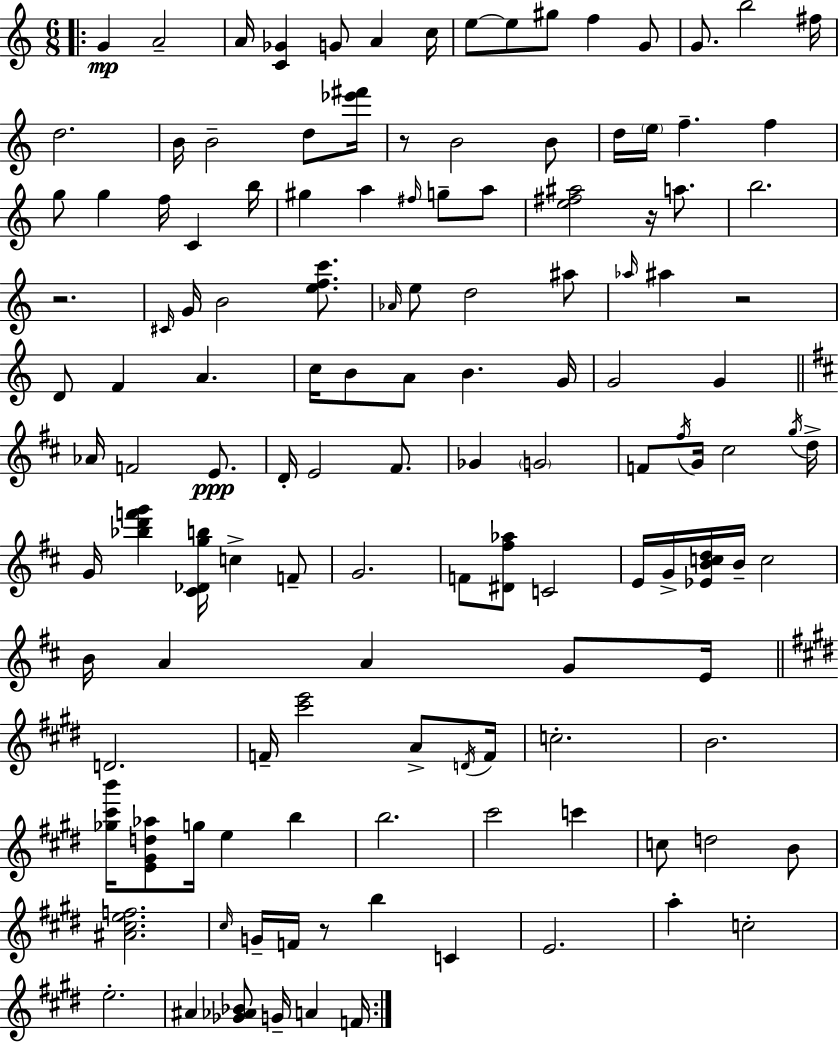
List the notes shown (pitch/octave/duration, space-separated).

G4/q A4/h A4/s [C4,Gb4]/q G4/e A4/q C5/s E5/e E5/e G#5/e F5/q G4/e G4/e. B5/h F#5/s D5/h. B4/s B4/h D5/e [Eb6,F#6]/s R/e B4/h B4/e D5/s E5/s F5/q. F5/q G5/e G5/q F5/s C4/q B5/s G#5/q A5/q {F#5/s} G5/e A5/e [E5,F#5,A#5]/h R/s A5/e. B5/h. R/h. {C#4/s} G4/s B4/h [E5,F5,C6]/e. {Ab4/s} E5/e D5/h A#5/e {Ab5/s} A#5/q R/h D4/e F4/q A4/q. C5/s B4/e A4/e B4/q. G4/s G4/h G4/q Ab4/s F4/h E4/e. D4/s E4/h F#4/e. Gb4/q G4/h F4/e {F#5/s} G4/s C#5/h {G5/s} D5/s G4/s [Bb5,D6,F6,G6]/q [C#4,Db4,G5,B5]/s C5/q F4/e G4/h. F4/e [D#4,F#5,Ab5]/e C4/h E4/s G4/s [Eb4,B4,C5,D5]/s B4/s C5/h B4/s A4/q A4/q G4/e E4/s D4/h. F4/s [C#6,E6]/h A4/e {D4/s} F4/s C5/h. B4/h. [Gb5,C#6,B6]/s [E4,G#4,D5,Ab5]/e G5/s E5/q B5/q B5/h. C#6/h C6/q C5/e D5/h B4/e [A#4,C#5,E5,F5]/h. {C#5/s} G4/s F4/s R/e B5/q C4/q E4/h. A5/q C5/h E5/h. A#4/q [Gb4,Ab4,Bb4]/e G4/s A4/q F4/s